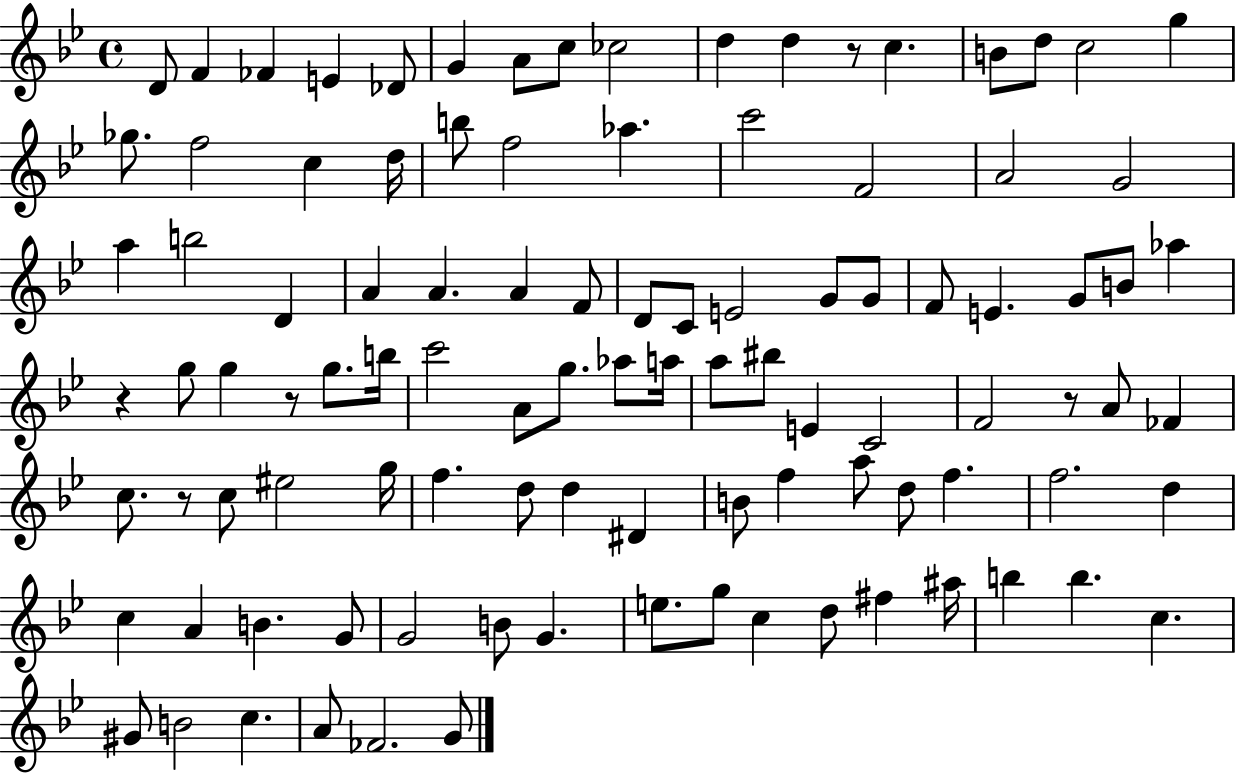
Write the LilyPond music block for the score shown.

{
  \clef treble
  \time 4/4
  \defaultTimeSignature
  \key bes \major
  d'8 f'4 fes'4 e'4 des'8 | g'4 a'8 c''8 ces''2 | d''4 d''4 r8 c''4. | b'8 d''8 c''2 g''4 | \break ges''8. f''2 c''4 d''16 | b''8 f''2 aes''4. | c'''2 f'2 | a'2 g'2 | \break a''4 b''2 d'4 | a'4 a'4. a'4 f'8 | d'8 c'8 e'2 g'8 g'8 | f'8 e'4. g'8 b'8 aes''4 | \break r4 g''8 g''4 r8 g''8. b''16 | c'''2 a'8 g''8. aes''8 a''16 | a''8 bis''8 e'4 c'2 | f'2 r8 a'8 fes'4 | \break c''8. r8 c''8 eis''2 g''16 | f''4. d''8 d''4 dis'4 | b'8 f''4 a''8 d''8 f''4. | f''2. d''4 | \break c''4 a'4 b'4. g'8 | g'2 b'8 g'4. | e''8. g''8 c''4 d''8 fis''4 ais''16 | b''4 b''4. c''4. | \break gis'8 b'2 c''4. | a'8 fes'2. g'8 | \bar "|."
}